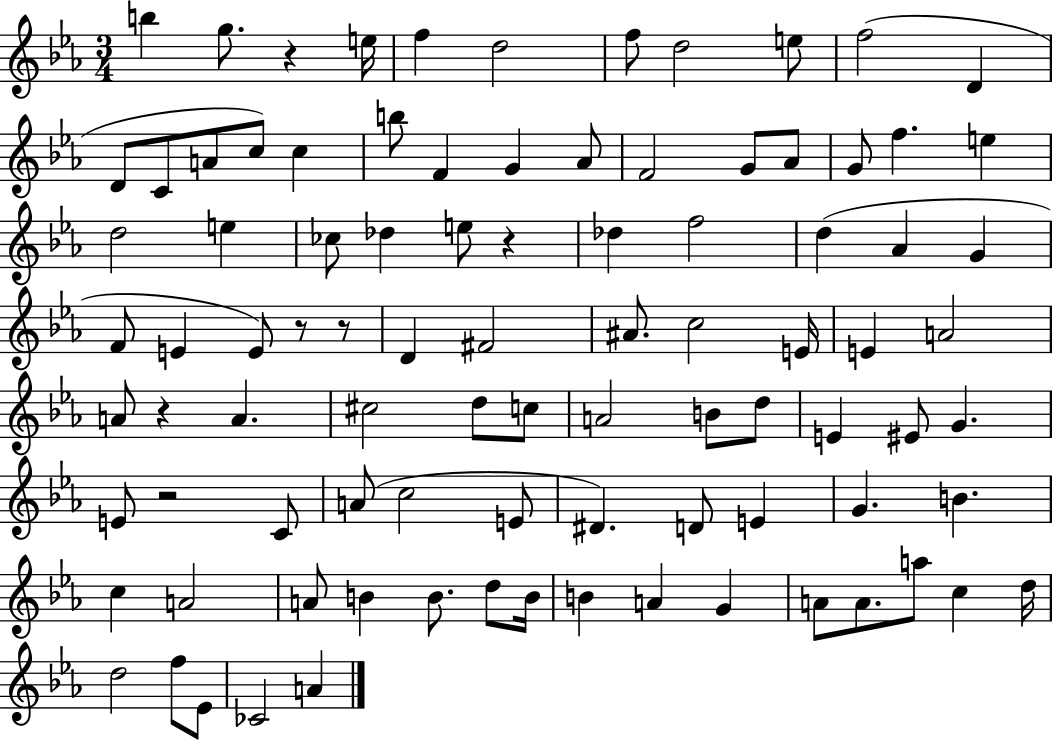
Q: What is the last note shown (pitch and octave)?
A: A4